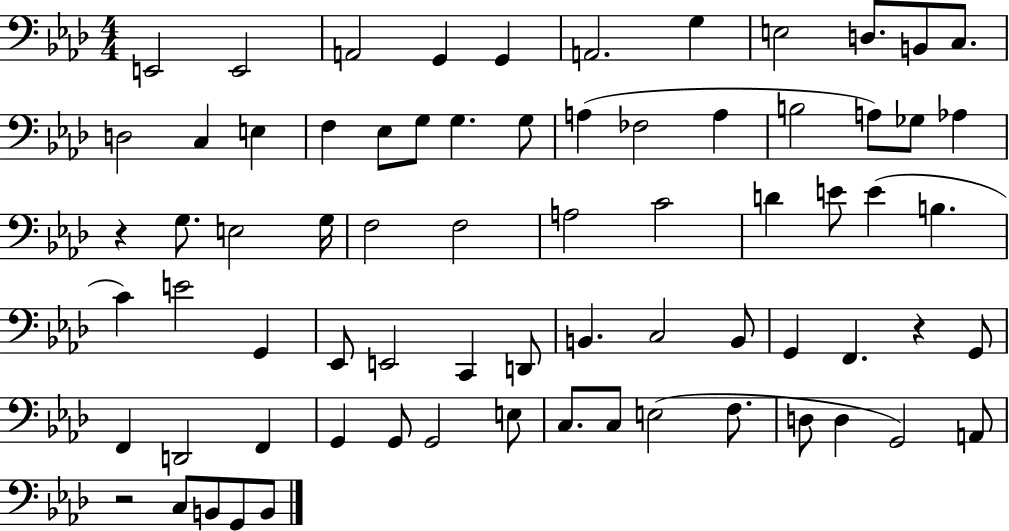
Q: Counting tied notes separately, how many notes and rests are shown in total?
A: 72